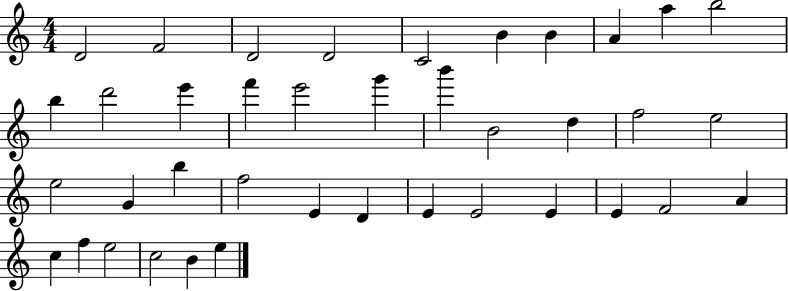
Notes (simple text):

D4/h F4/h D4/h D4/h C4/h B4/q B4/q A4/q A5/q B5/h B5/q D6/h E6/q F6/q E6/h G6/q B6/q B4/h D5/q F5/h E5/h E5/h G4/q B5/q F5/h E4/q D4/q E4/q E4/h E4/q E4/q F4/h A4/q C5/q F5/q E5/h C5/h B4/q E5/q